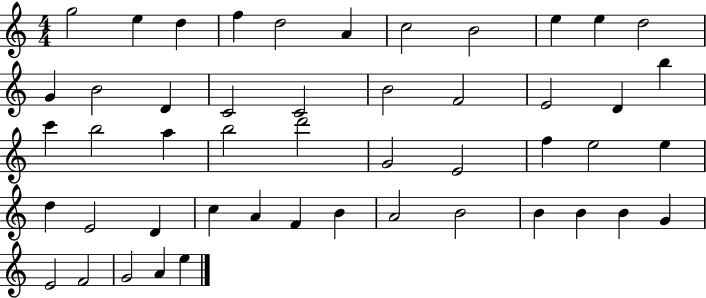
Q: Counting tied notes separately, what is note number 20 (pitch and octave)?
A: D4